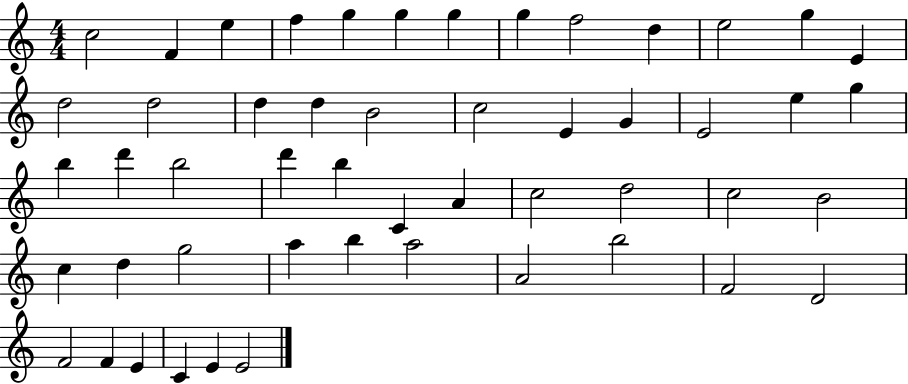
{
  \clef treble
  \numericTimeSignature
  \time 4/4
  \key c \major
  c''2 f'4 e''4 | f''4 g''4 g''4 g''4 | g''4 f''2 d''4 | e''2 g''4 e'4 | \break d''2 d''2 | d''4 d''4 b'2 | c''2 e'4 g'4 | e'2 e''4 g''4 | \break b''4 d'''4 b''2 | d'''4 b''4 c'4 a'4 | c''2 d''2 | c''2 b'2 | \break c''4 d''4 g''2 | a''4 b''4 a''2 | a'2 b''2 | f'2 d'2 | \break f'2 f'4 e'4 | c'4 e'4 e'2 | \bar "|."
}